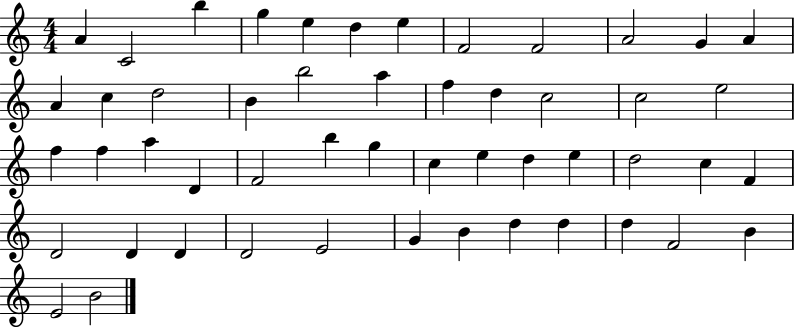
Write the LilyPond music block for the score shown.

{
  \clef treble
  \numericTimeSignature
  \time 4/4
  \key c \major
  a'4 c'2 b''4 | g''4 e''4 d''4 e''4 | f'2 f'2 | a'2 g'4 a'4 | \break a'4 c''4 d''2 | b'4 b''2 a''4 | f''4 d''4 c''2 | c''2 e''2 | \break f''4 f''4 a''4 d'4 | f'2 b''4 g''4 | c''4 e''4 d''4 e''4 | d''2 c''4 f'4 | \break d'2 d'4 d'4 | d'2 e'2 | g'4 b'4 d''4 d''4 | d''4 f'2 b'4 | \break e'2 b'2 | \bar "|."
}